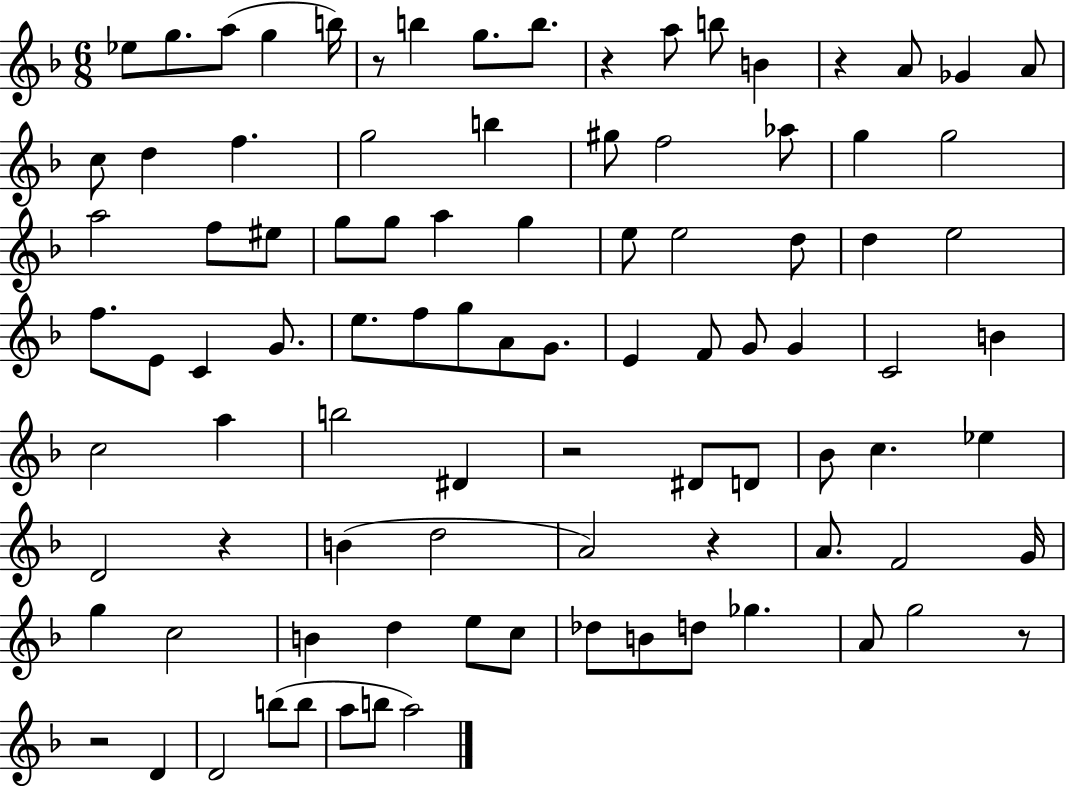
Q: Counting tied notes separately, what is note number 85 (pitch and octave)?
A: B5